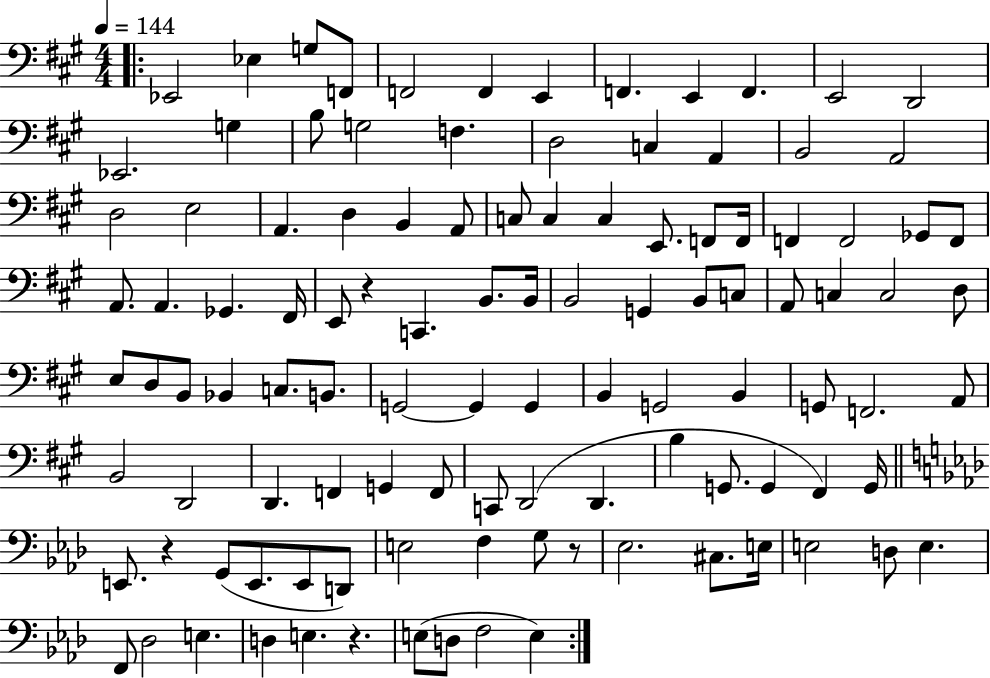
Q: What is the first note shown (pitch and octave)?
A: Eb2